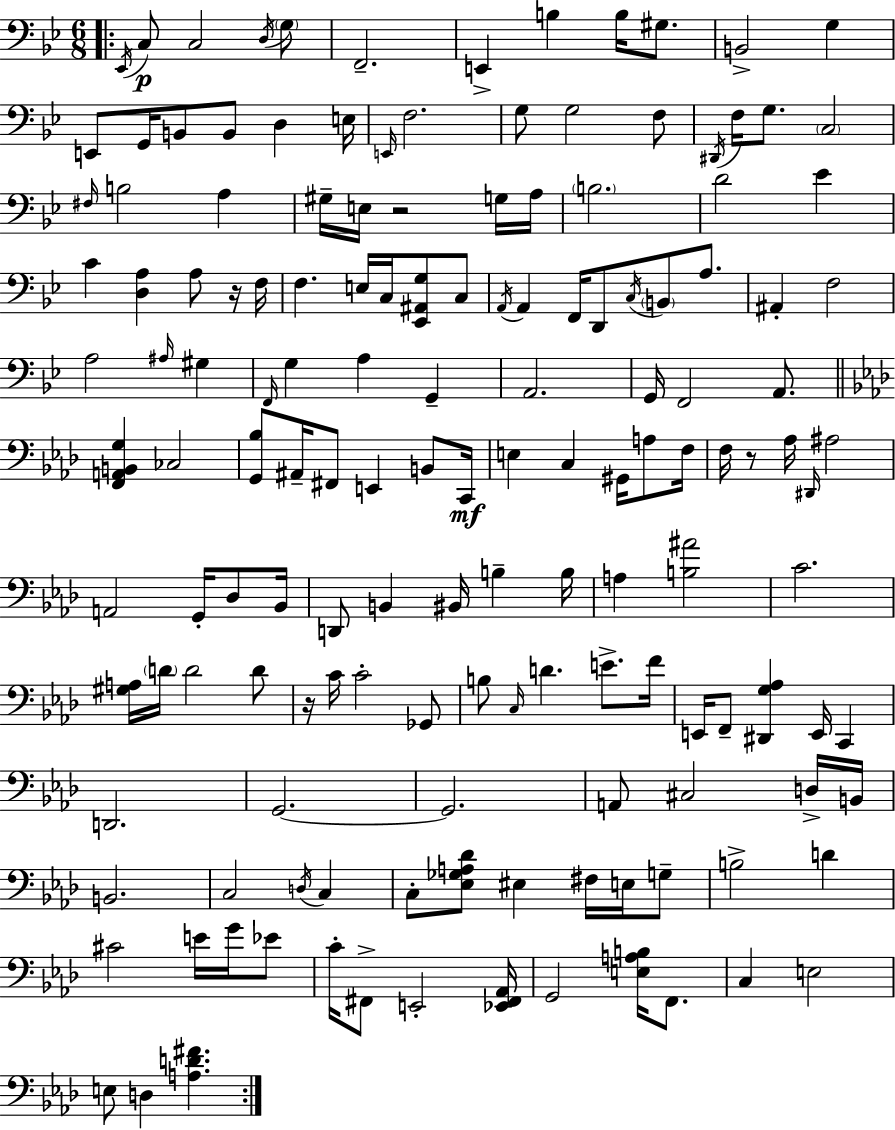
{Eb2/s} C3/e C3/h {D3/s} G3/e F2/h. E2/q B3/q B3/s G#3/e. B2/h G3/q E2/e G2/s B2/e B2/e D3/q E3/s {E2/s} F3/h. G3/e G3/h F3/e {D#2/s} F3/s G3/e. C3/h {F#3/s} B3/h A3/q G#3/s E3/s R/h G3/s A3/s B3/h. D4/h Eb4/q C4/q [D3,A3]/q A3/e R/s F3/s F3/q. E3/s C3/s [Eb2,A#2,G3]/e C3/e {A2/s} A2/q F2/s D2/e {C3/s} B2/e A3/e. A#2/q F3/h A3/h {A#3/s} G#3/q {F2/s} G3/q A3/q G2/q A2/h. G2/s F2/h A2/e. [F2,A2,B2,G3]/q Cb3/h [G2,Bb3]/e A#2/s F#2/e E2/q B2/e C2/s E3/q C3/q G#2/s A3/e F3/s F3/s R/e Ab3/s {D#2/s} A#3/h A2/h G2/s Db3/e Bb2/s D2/e B2/q B#2/s B3/q B3/s A3/q [B3,A#4]/h C4/h. [G#3,A3]/s D4/s D4/h D4/e R/s C4/s C4/h Gb2/e B3/e {C3/s} D4/q. E4/e. F4/s E2/s F2/e [D#2,G3,Ab3]/q E2/s C2/q D2/h. G2/h. G2/h. A2/e C#3/h D3/s B2/s B2/h. C3/h {D3/s} C3/q C3/e [Eb3,Gb3,A3,Db4]/e E#3/q F#3/s E3/s G3/e B3/h D4/q C#4/h E4/s G4/s Eb4/e C4/s F#2/e E2/h [Eb2,F#2,Ab2]/s G2/h [E3,A3,B3]/s F2/e. C3/q E3/h E3/e D3/q [A3,D4,F#4]/q.